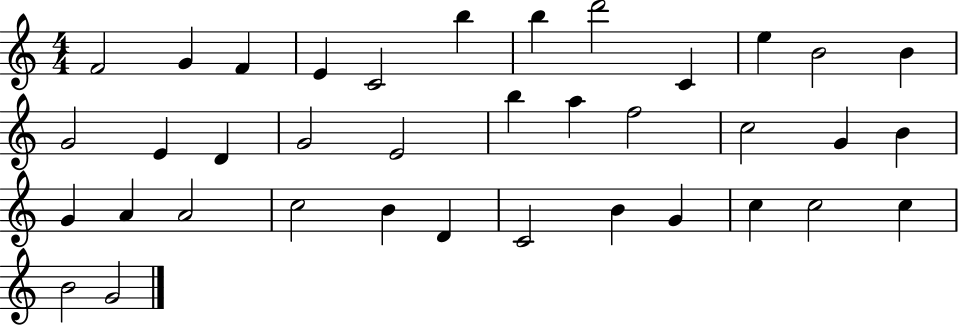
{
  \clef treble
  \numericTimeSignature
  \time 4/4
  \key c \major
  f'2 g'4 f'4 | e'4 c'2 b''4 | b''4 d'''2 c'4 | e''4 b'2 b'4 | \break g'2 e'4 d'4 | g'2 e'2 | b''4 a''4 f''2 | c''2 g'4 b'4 | \break g'4 a'4 a'2 | c''2 b'4 d'4 | c'2 b'4 g'4 | c''4 c''2 c''4 | \break b'2 g'2 | \bar "|."
}